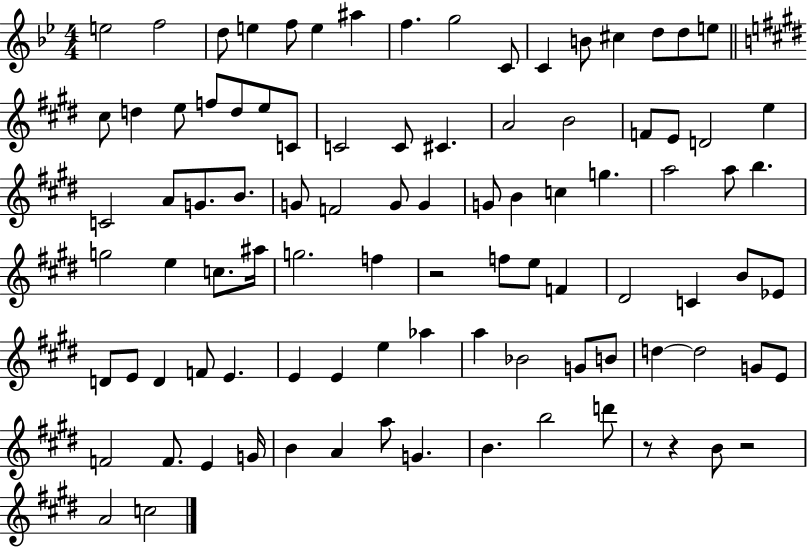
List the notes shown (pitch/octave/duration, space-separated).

E5/h F5/h D5/e E5/q F5/e E5/q A#5/q F5/q. G5/h C4/e C4/q B4/e C#5/q D5/e D5/e E5/e C#5/e D5/q E5/e F5/e D5/e E5/e C4/e C4/h C4/e C#4/q. A4/h B4/h F4/e E4/e D4/h E5/q C4/h A4/e G4/e. B4/e. G4/e F4/h G4/e G4/q G4/e B4/q C5/q G5/q. A5/h A5/e B5/q. G5/h E5/q C5/e. A#5/s G5/h. F5/q R/h F5/e E5/e F4/q D#4/h C4/q B4/e Eb4/e D4/e E4/e D4/q F4/e E4/q. E4/q E4/q E5/q Ab5/q A5/q Bb4/h G4/e B4/e D5/q D5/h G4/e E4/e F4/h F4/e. E4/q G4/s B4/q A4/q A5/e G4/q. B4/q. B5/h D6/e R/e R/q B4/e R/h A4/h C5/h